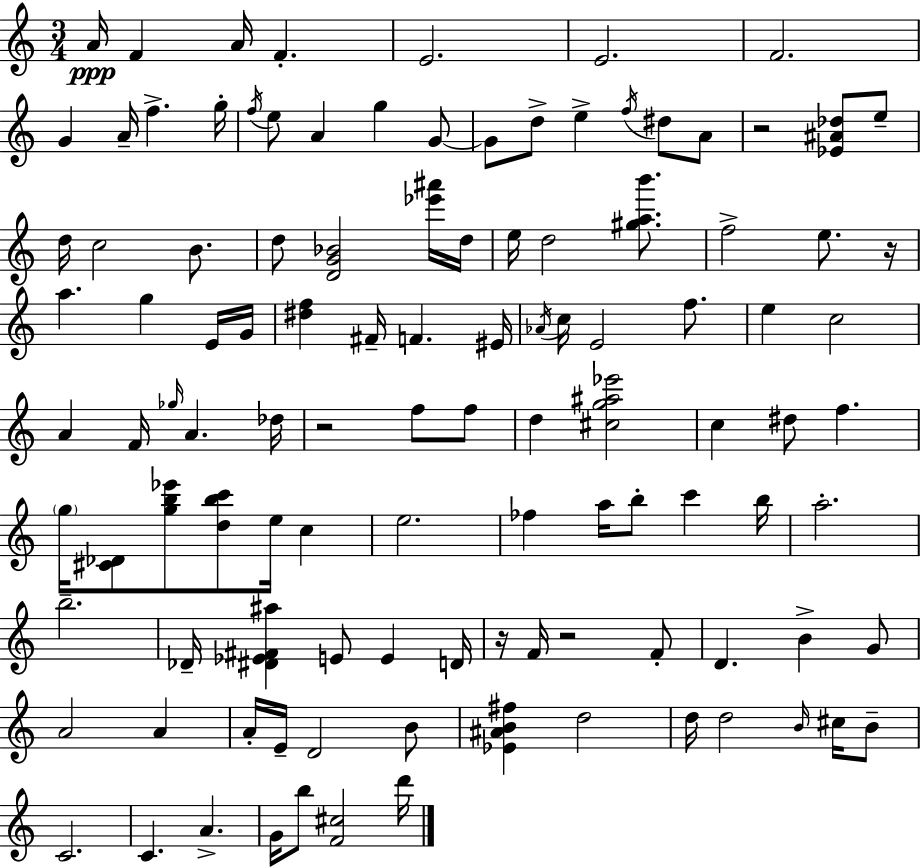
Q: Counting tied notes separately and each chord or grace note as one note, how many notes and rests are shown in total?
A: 111